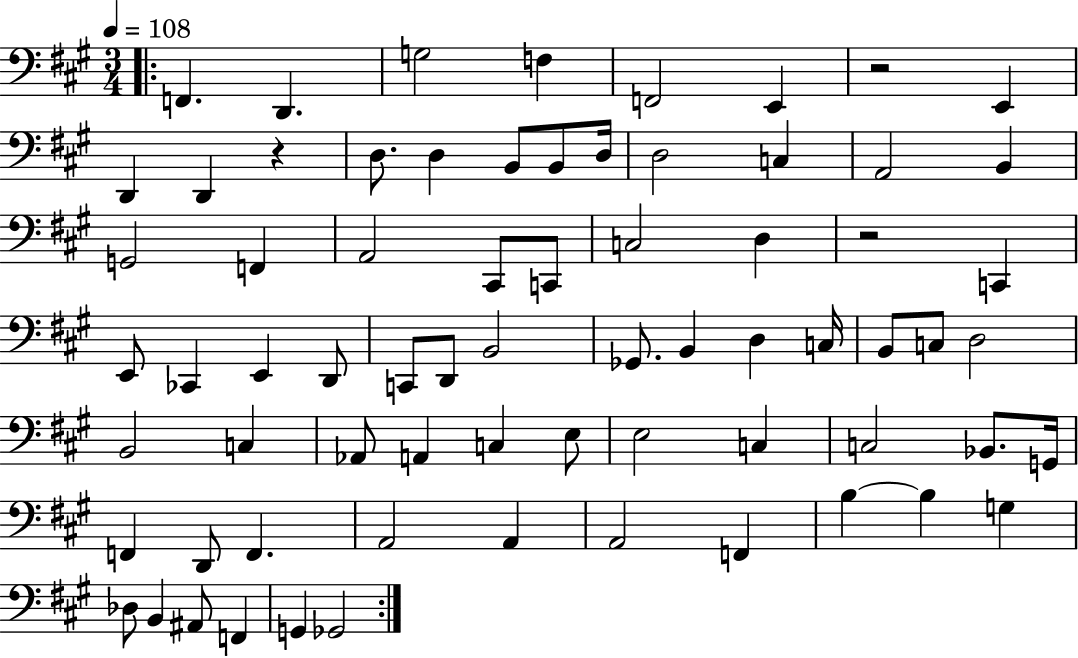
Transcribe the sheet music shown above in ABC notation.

X:1
T:
M:3/4
L:1/8
Q:1/4=108
K:A clef=bass
|: =F,,3 D,,3 | =G,4 =F,2 | =F,,4 E,,2 | z4 E,,2 |
D,,2 D,,2 z2 | D,3/2 D,2 B,, B,, D,/2 | D,4 =C,2 | A,,4 B,,2 |
=G,,4 =F,,2 | A,,4 C,, =C,, | =C,4 D,2 | z4 =C,,2 |
E,, _C,,2 E,,2 D,, | =C,, D,, B,,4 | _G,,3/2 B,,2 D,2 =C,/2 | B,, =C, D,4 |
B,,4 =C,2 | _A,, =A,,2 =C,2 E, | E,4 =C,2 | =C,4 _B,,3/2 =G,,/2 |
=F,,2 D,, =F,,3 | A,,4 A,,2 | A,,4 =F,,2 | B,2- B,2 =G,2 |
_D, B,,2 ^A,, =F,,2 | =G,,2 _G,,4 :|